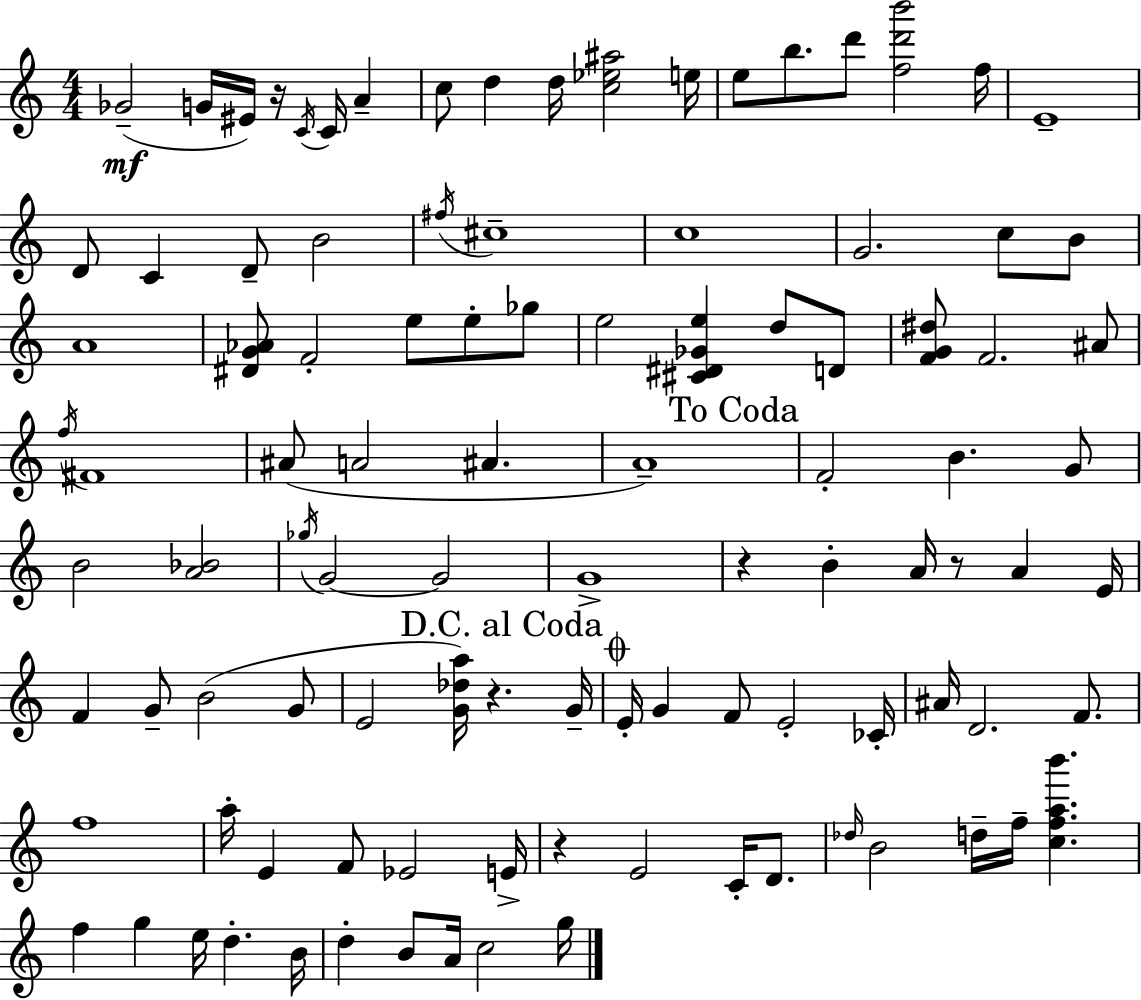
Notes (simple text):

Gb4/h G4/s E#4/s R/s {C4/s} C4/s A4/q C5/e D5/q D5/s [C5,Eb5,A#5]/h E5/s E5/e B5/e. D6/e [F5,D6,B6]/h F5/s E4/w D4/e C4/q D4/e B4/h {F#5/s} C#5/w C5/w G4/h. C5/e B4/e A4/w [D#4,G4,Ab4]/e F4/h E5/e E5/e Gb5/e E5/h [C#4,D#4,Gb4,E5]/q D5/e D4/e [F4,G4,D#5]/e F4/h. A#4/e {F5/s} F#4/w A#4/e A4/h A#4/q. A4/w F4/h B4/q. G4/e B4/h [A4,Bb4]/h {Gb5/s} G4/h G4/h G4/w R/q B4/q A4/s R/e A4/q E4/s F4/q G4/e B4/h G4/e E4/h [G4,Db5,A5]/s R/q. G4/s E4/s G4/q F4/e E4/h Cb4/s A#4/s D4/h. F4/e. F5/w A5/s E4/q F4/e Eb4/h E4/s R/q E4/h C4/s D4/e. {Db5/s} B4/h D5/s F5/s [C5,F5,A5,B6]/q. F5/q G5/q E5/s D5/q. B4/s D5/q B4/e A4/s C5/h G5/s